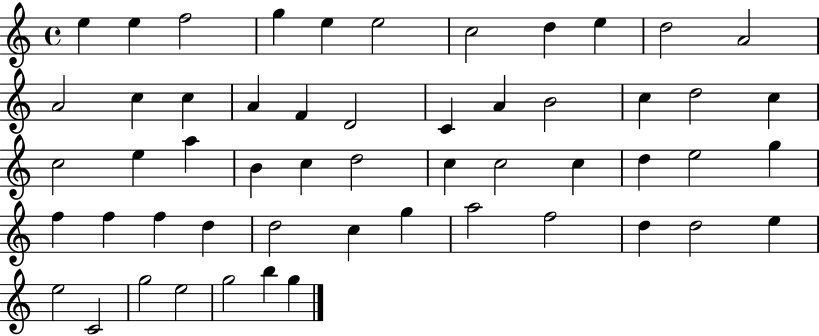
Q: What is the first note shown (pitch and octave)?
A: E5